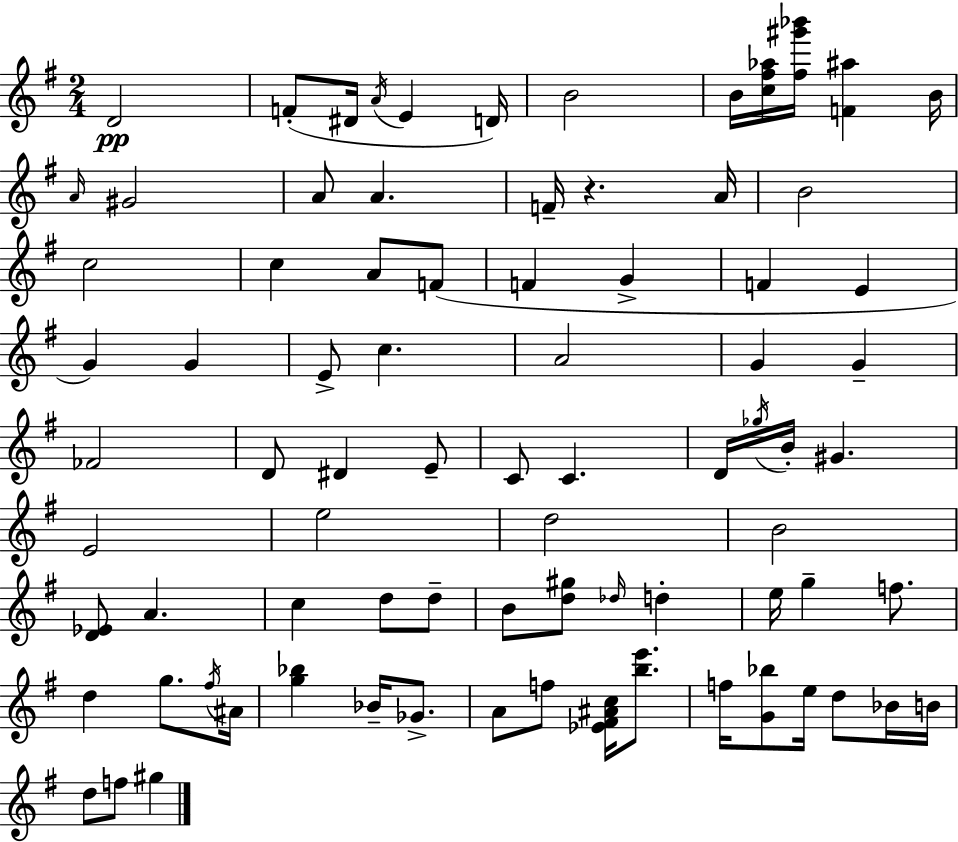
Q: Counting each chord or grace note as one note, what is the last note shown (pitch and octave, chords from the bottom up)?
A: G#5